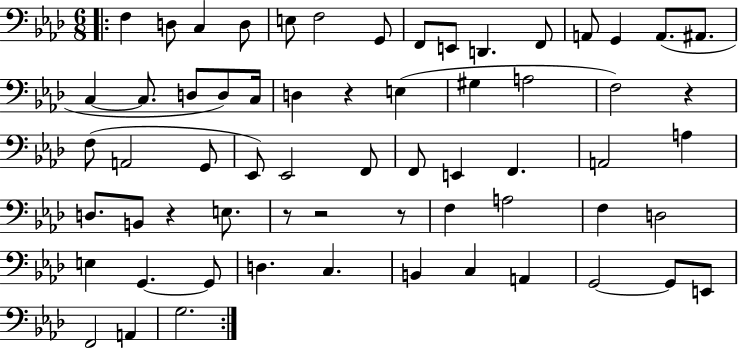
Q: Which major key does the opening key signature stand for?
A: Ab major